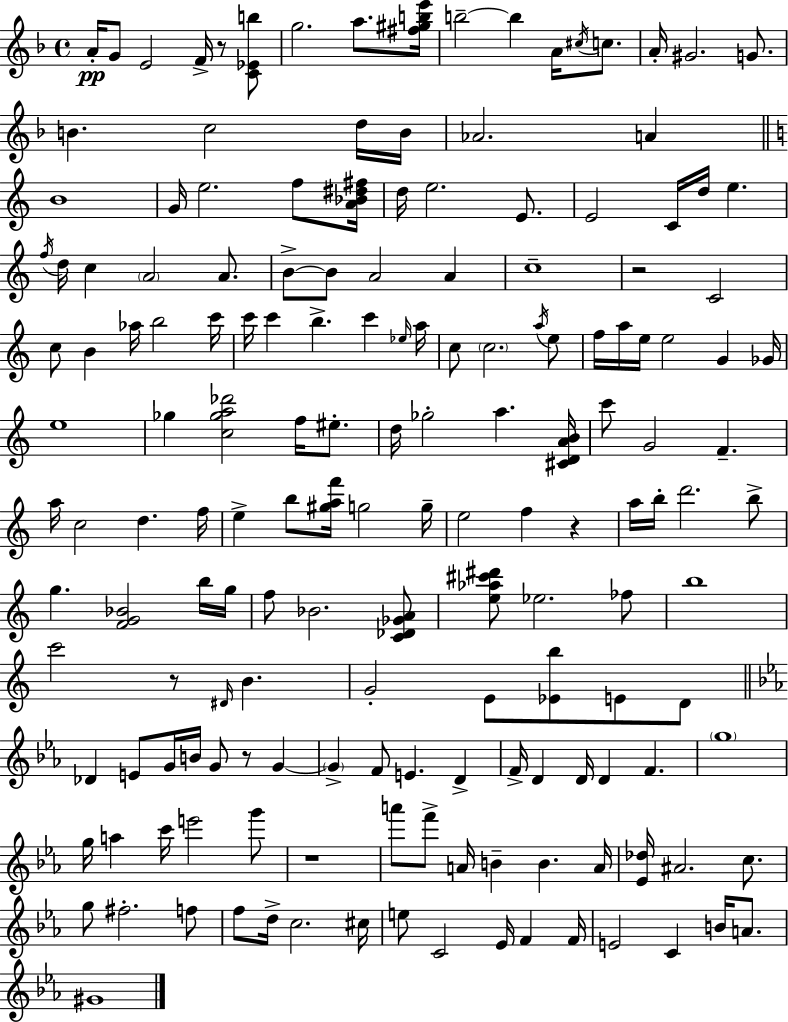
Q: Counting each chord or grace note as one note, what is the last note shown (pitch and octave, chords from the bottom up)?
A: G#4